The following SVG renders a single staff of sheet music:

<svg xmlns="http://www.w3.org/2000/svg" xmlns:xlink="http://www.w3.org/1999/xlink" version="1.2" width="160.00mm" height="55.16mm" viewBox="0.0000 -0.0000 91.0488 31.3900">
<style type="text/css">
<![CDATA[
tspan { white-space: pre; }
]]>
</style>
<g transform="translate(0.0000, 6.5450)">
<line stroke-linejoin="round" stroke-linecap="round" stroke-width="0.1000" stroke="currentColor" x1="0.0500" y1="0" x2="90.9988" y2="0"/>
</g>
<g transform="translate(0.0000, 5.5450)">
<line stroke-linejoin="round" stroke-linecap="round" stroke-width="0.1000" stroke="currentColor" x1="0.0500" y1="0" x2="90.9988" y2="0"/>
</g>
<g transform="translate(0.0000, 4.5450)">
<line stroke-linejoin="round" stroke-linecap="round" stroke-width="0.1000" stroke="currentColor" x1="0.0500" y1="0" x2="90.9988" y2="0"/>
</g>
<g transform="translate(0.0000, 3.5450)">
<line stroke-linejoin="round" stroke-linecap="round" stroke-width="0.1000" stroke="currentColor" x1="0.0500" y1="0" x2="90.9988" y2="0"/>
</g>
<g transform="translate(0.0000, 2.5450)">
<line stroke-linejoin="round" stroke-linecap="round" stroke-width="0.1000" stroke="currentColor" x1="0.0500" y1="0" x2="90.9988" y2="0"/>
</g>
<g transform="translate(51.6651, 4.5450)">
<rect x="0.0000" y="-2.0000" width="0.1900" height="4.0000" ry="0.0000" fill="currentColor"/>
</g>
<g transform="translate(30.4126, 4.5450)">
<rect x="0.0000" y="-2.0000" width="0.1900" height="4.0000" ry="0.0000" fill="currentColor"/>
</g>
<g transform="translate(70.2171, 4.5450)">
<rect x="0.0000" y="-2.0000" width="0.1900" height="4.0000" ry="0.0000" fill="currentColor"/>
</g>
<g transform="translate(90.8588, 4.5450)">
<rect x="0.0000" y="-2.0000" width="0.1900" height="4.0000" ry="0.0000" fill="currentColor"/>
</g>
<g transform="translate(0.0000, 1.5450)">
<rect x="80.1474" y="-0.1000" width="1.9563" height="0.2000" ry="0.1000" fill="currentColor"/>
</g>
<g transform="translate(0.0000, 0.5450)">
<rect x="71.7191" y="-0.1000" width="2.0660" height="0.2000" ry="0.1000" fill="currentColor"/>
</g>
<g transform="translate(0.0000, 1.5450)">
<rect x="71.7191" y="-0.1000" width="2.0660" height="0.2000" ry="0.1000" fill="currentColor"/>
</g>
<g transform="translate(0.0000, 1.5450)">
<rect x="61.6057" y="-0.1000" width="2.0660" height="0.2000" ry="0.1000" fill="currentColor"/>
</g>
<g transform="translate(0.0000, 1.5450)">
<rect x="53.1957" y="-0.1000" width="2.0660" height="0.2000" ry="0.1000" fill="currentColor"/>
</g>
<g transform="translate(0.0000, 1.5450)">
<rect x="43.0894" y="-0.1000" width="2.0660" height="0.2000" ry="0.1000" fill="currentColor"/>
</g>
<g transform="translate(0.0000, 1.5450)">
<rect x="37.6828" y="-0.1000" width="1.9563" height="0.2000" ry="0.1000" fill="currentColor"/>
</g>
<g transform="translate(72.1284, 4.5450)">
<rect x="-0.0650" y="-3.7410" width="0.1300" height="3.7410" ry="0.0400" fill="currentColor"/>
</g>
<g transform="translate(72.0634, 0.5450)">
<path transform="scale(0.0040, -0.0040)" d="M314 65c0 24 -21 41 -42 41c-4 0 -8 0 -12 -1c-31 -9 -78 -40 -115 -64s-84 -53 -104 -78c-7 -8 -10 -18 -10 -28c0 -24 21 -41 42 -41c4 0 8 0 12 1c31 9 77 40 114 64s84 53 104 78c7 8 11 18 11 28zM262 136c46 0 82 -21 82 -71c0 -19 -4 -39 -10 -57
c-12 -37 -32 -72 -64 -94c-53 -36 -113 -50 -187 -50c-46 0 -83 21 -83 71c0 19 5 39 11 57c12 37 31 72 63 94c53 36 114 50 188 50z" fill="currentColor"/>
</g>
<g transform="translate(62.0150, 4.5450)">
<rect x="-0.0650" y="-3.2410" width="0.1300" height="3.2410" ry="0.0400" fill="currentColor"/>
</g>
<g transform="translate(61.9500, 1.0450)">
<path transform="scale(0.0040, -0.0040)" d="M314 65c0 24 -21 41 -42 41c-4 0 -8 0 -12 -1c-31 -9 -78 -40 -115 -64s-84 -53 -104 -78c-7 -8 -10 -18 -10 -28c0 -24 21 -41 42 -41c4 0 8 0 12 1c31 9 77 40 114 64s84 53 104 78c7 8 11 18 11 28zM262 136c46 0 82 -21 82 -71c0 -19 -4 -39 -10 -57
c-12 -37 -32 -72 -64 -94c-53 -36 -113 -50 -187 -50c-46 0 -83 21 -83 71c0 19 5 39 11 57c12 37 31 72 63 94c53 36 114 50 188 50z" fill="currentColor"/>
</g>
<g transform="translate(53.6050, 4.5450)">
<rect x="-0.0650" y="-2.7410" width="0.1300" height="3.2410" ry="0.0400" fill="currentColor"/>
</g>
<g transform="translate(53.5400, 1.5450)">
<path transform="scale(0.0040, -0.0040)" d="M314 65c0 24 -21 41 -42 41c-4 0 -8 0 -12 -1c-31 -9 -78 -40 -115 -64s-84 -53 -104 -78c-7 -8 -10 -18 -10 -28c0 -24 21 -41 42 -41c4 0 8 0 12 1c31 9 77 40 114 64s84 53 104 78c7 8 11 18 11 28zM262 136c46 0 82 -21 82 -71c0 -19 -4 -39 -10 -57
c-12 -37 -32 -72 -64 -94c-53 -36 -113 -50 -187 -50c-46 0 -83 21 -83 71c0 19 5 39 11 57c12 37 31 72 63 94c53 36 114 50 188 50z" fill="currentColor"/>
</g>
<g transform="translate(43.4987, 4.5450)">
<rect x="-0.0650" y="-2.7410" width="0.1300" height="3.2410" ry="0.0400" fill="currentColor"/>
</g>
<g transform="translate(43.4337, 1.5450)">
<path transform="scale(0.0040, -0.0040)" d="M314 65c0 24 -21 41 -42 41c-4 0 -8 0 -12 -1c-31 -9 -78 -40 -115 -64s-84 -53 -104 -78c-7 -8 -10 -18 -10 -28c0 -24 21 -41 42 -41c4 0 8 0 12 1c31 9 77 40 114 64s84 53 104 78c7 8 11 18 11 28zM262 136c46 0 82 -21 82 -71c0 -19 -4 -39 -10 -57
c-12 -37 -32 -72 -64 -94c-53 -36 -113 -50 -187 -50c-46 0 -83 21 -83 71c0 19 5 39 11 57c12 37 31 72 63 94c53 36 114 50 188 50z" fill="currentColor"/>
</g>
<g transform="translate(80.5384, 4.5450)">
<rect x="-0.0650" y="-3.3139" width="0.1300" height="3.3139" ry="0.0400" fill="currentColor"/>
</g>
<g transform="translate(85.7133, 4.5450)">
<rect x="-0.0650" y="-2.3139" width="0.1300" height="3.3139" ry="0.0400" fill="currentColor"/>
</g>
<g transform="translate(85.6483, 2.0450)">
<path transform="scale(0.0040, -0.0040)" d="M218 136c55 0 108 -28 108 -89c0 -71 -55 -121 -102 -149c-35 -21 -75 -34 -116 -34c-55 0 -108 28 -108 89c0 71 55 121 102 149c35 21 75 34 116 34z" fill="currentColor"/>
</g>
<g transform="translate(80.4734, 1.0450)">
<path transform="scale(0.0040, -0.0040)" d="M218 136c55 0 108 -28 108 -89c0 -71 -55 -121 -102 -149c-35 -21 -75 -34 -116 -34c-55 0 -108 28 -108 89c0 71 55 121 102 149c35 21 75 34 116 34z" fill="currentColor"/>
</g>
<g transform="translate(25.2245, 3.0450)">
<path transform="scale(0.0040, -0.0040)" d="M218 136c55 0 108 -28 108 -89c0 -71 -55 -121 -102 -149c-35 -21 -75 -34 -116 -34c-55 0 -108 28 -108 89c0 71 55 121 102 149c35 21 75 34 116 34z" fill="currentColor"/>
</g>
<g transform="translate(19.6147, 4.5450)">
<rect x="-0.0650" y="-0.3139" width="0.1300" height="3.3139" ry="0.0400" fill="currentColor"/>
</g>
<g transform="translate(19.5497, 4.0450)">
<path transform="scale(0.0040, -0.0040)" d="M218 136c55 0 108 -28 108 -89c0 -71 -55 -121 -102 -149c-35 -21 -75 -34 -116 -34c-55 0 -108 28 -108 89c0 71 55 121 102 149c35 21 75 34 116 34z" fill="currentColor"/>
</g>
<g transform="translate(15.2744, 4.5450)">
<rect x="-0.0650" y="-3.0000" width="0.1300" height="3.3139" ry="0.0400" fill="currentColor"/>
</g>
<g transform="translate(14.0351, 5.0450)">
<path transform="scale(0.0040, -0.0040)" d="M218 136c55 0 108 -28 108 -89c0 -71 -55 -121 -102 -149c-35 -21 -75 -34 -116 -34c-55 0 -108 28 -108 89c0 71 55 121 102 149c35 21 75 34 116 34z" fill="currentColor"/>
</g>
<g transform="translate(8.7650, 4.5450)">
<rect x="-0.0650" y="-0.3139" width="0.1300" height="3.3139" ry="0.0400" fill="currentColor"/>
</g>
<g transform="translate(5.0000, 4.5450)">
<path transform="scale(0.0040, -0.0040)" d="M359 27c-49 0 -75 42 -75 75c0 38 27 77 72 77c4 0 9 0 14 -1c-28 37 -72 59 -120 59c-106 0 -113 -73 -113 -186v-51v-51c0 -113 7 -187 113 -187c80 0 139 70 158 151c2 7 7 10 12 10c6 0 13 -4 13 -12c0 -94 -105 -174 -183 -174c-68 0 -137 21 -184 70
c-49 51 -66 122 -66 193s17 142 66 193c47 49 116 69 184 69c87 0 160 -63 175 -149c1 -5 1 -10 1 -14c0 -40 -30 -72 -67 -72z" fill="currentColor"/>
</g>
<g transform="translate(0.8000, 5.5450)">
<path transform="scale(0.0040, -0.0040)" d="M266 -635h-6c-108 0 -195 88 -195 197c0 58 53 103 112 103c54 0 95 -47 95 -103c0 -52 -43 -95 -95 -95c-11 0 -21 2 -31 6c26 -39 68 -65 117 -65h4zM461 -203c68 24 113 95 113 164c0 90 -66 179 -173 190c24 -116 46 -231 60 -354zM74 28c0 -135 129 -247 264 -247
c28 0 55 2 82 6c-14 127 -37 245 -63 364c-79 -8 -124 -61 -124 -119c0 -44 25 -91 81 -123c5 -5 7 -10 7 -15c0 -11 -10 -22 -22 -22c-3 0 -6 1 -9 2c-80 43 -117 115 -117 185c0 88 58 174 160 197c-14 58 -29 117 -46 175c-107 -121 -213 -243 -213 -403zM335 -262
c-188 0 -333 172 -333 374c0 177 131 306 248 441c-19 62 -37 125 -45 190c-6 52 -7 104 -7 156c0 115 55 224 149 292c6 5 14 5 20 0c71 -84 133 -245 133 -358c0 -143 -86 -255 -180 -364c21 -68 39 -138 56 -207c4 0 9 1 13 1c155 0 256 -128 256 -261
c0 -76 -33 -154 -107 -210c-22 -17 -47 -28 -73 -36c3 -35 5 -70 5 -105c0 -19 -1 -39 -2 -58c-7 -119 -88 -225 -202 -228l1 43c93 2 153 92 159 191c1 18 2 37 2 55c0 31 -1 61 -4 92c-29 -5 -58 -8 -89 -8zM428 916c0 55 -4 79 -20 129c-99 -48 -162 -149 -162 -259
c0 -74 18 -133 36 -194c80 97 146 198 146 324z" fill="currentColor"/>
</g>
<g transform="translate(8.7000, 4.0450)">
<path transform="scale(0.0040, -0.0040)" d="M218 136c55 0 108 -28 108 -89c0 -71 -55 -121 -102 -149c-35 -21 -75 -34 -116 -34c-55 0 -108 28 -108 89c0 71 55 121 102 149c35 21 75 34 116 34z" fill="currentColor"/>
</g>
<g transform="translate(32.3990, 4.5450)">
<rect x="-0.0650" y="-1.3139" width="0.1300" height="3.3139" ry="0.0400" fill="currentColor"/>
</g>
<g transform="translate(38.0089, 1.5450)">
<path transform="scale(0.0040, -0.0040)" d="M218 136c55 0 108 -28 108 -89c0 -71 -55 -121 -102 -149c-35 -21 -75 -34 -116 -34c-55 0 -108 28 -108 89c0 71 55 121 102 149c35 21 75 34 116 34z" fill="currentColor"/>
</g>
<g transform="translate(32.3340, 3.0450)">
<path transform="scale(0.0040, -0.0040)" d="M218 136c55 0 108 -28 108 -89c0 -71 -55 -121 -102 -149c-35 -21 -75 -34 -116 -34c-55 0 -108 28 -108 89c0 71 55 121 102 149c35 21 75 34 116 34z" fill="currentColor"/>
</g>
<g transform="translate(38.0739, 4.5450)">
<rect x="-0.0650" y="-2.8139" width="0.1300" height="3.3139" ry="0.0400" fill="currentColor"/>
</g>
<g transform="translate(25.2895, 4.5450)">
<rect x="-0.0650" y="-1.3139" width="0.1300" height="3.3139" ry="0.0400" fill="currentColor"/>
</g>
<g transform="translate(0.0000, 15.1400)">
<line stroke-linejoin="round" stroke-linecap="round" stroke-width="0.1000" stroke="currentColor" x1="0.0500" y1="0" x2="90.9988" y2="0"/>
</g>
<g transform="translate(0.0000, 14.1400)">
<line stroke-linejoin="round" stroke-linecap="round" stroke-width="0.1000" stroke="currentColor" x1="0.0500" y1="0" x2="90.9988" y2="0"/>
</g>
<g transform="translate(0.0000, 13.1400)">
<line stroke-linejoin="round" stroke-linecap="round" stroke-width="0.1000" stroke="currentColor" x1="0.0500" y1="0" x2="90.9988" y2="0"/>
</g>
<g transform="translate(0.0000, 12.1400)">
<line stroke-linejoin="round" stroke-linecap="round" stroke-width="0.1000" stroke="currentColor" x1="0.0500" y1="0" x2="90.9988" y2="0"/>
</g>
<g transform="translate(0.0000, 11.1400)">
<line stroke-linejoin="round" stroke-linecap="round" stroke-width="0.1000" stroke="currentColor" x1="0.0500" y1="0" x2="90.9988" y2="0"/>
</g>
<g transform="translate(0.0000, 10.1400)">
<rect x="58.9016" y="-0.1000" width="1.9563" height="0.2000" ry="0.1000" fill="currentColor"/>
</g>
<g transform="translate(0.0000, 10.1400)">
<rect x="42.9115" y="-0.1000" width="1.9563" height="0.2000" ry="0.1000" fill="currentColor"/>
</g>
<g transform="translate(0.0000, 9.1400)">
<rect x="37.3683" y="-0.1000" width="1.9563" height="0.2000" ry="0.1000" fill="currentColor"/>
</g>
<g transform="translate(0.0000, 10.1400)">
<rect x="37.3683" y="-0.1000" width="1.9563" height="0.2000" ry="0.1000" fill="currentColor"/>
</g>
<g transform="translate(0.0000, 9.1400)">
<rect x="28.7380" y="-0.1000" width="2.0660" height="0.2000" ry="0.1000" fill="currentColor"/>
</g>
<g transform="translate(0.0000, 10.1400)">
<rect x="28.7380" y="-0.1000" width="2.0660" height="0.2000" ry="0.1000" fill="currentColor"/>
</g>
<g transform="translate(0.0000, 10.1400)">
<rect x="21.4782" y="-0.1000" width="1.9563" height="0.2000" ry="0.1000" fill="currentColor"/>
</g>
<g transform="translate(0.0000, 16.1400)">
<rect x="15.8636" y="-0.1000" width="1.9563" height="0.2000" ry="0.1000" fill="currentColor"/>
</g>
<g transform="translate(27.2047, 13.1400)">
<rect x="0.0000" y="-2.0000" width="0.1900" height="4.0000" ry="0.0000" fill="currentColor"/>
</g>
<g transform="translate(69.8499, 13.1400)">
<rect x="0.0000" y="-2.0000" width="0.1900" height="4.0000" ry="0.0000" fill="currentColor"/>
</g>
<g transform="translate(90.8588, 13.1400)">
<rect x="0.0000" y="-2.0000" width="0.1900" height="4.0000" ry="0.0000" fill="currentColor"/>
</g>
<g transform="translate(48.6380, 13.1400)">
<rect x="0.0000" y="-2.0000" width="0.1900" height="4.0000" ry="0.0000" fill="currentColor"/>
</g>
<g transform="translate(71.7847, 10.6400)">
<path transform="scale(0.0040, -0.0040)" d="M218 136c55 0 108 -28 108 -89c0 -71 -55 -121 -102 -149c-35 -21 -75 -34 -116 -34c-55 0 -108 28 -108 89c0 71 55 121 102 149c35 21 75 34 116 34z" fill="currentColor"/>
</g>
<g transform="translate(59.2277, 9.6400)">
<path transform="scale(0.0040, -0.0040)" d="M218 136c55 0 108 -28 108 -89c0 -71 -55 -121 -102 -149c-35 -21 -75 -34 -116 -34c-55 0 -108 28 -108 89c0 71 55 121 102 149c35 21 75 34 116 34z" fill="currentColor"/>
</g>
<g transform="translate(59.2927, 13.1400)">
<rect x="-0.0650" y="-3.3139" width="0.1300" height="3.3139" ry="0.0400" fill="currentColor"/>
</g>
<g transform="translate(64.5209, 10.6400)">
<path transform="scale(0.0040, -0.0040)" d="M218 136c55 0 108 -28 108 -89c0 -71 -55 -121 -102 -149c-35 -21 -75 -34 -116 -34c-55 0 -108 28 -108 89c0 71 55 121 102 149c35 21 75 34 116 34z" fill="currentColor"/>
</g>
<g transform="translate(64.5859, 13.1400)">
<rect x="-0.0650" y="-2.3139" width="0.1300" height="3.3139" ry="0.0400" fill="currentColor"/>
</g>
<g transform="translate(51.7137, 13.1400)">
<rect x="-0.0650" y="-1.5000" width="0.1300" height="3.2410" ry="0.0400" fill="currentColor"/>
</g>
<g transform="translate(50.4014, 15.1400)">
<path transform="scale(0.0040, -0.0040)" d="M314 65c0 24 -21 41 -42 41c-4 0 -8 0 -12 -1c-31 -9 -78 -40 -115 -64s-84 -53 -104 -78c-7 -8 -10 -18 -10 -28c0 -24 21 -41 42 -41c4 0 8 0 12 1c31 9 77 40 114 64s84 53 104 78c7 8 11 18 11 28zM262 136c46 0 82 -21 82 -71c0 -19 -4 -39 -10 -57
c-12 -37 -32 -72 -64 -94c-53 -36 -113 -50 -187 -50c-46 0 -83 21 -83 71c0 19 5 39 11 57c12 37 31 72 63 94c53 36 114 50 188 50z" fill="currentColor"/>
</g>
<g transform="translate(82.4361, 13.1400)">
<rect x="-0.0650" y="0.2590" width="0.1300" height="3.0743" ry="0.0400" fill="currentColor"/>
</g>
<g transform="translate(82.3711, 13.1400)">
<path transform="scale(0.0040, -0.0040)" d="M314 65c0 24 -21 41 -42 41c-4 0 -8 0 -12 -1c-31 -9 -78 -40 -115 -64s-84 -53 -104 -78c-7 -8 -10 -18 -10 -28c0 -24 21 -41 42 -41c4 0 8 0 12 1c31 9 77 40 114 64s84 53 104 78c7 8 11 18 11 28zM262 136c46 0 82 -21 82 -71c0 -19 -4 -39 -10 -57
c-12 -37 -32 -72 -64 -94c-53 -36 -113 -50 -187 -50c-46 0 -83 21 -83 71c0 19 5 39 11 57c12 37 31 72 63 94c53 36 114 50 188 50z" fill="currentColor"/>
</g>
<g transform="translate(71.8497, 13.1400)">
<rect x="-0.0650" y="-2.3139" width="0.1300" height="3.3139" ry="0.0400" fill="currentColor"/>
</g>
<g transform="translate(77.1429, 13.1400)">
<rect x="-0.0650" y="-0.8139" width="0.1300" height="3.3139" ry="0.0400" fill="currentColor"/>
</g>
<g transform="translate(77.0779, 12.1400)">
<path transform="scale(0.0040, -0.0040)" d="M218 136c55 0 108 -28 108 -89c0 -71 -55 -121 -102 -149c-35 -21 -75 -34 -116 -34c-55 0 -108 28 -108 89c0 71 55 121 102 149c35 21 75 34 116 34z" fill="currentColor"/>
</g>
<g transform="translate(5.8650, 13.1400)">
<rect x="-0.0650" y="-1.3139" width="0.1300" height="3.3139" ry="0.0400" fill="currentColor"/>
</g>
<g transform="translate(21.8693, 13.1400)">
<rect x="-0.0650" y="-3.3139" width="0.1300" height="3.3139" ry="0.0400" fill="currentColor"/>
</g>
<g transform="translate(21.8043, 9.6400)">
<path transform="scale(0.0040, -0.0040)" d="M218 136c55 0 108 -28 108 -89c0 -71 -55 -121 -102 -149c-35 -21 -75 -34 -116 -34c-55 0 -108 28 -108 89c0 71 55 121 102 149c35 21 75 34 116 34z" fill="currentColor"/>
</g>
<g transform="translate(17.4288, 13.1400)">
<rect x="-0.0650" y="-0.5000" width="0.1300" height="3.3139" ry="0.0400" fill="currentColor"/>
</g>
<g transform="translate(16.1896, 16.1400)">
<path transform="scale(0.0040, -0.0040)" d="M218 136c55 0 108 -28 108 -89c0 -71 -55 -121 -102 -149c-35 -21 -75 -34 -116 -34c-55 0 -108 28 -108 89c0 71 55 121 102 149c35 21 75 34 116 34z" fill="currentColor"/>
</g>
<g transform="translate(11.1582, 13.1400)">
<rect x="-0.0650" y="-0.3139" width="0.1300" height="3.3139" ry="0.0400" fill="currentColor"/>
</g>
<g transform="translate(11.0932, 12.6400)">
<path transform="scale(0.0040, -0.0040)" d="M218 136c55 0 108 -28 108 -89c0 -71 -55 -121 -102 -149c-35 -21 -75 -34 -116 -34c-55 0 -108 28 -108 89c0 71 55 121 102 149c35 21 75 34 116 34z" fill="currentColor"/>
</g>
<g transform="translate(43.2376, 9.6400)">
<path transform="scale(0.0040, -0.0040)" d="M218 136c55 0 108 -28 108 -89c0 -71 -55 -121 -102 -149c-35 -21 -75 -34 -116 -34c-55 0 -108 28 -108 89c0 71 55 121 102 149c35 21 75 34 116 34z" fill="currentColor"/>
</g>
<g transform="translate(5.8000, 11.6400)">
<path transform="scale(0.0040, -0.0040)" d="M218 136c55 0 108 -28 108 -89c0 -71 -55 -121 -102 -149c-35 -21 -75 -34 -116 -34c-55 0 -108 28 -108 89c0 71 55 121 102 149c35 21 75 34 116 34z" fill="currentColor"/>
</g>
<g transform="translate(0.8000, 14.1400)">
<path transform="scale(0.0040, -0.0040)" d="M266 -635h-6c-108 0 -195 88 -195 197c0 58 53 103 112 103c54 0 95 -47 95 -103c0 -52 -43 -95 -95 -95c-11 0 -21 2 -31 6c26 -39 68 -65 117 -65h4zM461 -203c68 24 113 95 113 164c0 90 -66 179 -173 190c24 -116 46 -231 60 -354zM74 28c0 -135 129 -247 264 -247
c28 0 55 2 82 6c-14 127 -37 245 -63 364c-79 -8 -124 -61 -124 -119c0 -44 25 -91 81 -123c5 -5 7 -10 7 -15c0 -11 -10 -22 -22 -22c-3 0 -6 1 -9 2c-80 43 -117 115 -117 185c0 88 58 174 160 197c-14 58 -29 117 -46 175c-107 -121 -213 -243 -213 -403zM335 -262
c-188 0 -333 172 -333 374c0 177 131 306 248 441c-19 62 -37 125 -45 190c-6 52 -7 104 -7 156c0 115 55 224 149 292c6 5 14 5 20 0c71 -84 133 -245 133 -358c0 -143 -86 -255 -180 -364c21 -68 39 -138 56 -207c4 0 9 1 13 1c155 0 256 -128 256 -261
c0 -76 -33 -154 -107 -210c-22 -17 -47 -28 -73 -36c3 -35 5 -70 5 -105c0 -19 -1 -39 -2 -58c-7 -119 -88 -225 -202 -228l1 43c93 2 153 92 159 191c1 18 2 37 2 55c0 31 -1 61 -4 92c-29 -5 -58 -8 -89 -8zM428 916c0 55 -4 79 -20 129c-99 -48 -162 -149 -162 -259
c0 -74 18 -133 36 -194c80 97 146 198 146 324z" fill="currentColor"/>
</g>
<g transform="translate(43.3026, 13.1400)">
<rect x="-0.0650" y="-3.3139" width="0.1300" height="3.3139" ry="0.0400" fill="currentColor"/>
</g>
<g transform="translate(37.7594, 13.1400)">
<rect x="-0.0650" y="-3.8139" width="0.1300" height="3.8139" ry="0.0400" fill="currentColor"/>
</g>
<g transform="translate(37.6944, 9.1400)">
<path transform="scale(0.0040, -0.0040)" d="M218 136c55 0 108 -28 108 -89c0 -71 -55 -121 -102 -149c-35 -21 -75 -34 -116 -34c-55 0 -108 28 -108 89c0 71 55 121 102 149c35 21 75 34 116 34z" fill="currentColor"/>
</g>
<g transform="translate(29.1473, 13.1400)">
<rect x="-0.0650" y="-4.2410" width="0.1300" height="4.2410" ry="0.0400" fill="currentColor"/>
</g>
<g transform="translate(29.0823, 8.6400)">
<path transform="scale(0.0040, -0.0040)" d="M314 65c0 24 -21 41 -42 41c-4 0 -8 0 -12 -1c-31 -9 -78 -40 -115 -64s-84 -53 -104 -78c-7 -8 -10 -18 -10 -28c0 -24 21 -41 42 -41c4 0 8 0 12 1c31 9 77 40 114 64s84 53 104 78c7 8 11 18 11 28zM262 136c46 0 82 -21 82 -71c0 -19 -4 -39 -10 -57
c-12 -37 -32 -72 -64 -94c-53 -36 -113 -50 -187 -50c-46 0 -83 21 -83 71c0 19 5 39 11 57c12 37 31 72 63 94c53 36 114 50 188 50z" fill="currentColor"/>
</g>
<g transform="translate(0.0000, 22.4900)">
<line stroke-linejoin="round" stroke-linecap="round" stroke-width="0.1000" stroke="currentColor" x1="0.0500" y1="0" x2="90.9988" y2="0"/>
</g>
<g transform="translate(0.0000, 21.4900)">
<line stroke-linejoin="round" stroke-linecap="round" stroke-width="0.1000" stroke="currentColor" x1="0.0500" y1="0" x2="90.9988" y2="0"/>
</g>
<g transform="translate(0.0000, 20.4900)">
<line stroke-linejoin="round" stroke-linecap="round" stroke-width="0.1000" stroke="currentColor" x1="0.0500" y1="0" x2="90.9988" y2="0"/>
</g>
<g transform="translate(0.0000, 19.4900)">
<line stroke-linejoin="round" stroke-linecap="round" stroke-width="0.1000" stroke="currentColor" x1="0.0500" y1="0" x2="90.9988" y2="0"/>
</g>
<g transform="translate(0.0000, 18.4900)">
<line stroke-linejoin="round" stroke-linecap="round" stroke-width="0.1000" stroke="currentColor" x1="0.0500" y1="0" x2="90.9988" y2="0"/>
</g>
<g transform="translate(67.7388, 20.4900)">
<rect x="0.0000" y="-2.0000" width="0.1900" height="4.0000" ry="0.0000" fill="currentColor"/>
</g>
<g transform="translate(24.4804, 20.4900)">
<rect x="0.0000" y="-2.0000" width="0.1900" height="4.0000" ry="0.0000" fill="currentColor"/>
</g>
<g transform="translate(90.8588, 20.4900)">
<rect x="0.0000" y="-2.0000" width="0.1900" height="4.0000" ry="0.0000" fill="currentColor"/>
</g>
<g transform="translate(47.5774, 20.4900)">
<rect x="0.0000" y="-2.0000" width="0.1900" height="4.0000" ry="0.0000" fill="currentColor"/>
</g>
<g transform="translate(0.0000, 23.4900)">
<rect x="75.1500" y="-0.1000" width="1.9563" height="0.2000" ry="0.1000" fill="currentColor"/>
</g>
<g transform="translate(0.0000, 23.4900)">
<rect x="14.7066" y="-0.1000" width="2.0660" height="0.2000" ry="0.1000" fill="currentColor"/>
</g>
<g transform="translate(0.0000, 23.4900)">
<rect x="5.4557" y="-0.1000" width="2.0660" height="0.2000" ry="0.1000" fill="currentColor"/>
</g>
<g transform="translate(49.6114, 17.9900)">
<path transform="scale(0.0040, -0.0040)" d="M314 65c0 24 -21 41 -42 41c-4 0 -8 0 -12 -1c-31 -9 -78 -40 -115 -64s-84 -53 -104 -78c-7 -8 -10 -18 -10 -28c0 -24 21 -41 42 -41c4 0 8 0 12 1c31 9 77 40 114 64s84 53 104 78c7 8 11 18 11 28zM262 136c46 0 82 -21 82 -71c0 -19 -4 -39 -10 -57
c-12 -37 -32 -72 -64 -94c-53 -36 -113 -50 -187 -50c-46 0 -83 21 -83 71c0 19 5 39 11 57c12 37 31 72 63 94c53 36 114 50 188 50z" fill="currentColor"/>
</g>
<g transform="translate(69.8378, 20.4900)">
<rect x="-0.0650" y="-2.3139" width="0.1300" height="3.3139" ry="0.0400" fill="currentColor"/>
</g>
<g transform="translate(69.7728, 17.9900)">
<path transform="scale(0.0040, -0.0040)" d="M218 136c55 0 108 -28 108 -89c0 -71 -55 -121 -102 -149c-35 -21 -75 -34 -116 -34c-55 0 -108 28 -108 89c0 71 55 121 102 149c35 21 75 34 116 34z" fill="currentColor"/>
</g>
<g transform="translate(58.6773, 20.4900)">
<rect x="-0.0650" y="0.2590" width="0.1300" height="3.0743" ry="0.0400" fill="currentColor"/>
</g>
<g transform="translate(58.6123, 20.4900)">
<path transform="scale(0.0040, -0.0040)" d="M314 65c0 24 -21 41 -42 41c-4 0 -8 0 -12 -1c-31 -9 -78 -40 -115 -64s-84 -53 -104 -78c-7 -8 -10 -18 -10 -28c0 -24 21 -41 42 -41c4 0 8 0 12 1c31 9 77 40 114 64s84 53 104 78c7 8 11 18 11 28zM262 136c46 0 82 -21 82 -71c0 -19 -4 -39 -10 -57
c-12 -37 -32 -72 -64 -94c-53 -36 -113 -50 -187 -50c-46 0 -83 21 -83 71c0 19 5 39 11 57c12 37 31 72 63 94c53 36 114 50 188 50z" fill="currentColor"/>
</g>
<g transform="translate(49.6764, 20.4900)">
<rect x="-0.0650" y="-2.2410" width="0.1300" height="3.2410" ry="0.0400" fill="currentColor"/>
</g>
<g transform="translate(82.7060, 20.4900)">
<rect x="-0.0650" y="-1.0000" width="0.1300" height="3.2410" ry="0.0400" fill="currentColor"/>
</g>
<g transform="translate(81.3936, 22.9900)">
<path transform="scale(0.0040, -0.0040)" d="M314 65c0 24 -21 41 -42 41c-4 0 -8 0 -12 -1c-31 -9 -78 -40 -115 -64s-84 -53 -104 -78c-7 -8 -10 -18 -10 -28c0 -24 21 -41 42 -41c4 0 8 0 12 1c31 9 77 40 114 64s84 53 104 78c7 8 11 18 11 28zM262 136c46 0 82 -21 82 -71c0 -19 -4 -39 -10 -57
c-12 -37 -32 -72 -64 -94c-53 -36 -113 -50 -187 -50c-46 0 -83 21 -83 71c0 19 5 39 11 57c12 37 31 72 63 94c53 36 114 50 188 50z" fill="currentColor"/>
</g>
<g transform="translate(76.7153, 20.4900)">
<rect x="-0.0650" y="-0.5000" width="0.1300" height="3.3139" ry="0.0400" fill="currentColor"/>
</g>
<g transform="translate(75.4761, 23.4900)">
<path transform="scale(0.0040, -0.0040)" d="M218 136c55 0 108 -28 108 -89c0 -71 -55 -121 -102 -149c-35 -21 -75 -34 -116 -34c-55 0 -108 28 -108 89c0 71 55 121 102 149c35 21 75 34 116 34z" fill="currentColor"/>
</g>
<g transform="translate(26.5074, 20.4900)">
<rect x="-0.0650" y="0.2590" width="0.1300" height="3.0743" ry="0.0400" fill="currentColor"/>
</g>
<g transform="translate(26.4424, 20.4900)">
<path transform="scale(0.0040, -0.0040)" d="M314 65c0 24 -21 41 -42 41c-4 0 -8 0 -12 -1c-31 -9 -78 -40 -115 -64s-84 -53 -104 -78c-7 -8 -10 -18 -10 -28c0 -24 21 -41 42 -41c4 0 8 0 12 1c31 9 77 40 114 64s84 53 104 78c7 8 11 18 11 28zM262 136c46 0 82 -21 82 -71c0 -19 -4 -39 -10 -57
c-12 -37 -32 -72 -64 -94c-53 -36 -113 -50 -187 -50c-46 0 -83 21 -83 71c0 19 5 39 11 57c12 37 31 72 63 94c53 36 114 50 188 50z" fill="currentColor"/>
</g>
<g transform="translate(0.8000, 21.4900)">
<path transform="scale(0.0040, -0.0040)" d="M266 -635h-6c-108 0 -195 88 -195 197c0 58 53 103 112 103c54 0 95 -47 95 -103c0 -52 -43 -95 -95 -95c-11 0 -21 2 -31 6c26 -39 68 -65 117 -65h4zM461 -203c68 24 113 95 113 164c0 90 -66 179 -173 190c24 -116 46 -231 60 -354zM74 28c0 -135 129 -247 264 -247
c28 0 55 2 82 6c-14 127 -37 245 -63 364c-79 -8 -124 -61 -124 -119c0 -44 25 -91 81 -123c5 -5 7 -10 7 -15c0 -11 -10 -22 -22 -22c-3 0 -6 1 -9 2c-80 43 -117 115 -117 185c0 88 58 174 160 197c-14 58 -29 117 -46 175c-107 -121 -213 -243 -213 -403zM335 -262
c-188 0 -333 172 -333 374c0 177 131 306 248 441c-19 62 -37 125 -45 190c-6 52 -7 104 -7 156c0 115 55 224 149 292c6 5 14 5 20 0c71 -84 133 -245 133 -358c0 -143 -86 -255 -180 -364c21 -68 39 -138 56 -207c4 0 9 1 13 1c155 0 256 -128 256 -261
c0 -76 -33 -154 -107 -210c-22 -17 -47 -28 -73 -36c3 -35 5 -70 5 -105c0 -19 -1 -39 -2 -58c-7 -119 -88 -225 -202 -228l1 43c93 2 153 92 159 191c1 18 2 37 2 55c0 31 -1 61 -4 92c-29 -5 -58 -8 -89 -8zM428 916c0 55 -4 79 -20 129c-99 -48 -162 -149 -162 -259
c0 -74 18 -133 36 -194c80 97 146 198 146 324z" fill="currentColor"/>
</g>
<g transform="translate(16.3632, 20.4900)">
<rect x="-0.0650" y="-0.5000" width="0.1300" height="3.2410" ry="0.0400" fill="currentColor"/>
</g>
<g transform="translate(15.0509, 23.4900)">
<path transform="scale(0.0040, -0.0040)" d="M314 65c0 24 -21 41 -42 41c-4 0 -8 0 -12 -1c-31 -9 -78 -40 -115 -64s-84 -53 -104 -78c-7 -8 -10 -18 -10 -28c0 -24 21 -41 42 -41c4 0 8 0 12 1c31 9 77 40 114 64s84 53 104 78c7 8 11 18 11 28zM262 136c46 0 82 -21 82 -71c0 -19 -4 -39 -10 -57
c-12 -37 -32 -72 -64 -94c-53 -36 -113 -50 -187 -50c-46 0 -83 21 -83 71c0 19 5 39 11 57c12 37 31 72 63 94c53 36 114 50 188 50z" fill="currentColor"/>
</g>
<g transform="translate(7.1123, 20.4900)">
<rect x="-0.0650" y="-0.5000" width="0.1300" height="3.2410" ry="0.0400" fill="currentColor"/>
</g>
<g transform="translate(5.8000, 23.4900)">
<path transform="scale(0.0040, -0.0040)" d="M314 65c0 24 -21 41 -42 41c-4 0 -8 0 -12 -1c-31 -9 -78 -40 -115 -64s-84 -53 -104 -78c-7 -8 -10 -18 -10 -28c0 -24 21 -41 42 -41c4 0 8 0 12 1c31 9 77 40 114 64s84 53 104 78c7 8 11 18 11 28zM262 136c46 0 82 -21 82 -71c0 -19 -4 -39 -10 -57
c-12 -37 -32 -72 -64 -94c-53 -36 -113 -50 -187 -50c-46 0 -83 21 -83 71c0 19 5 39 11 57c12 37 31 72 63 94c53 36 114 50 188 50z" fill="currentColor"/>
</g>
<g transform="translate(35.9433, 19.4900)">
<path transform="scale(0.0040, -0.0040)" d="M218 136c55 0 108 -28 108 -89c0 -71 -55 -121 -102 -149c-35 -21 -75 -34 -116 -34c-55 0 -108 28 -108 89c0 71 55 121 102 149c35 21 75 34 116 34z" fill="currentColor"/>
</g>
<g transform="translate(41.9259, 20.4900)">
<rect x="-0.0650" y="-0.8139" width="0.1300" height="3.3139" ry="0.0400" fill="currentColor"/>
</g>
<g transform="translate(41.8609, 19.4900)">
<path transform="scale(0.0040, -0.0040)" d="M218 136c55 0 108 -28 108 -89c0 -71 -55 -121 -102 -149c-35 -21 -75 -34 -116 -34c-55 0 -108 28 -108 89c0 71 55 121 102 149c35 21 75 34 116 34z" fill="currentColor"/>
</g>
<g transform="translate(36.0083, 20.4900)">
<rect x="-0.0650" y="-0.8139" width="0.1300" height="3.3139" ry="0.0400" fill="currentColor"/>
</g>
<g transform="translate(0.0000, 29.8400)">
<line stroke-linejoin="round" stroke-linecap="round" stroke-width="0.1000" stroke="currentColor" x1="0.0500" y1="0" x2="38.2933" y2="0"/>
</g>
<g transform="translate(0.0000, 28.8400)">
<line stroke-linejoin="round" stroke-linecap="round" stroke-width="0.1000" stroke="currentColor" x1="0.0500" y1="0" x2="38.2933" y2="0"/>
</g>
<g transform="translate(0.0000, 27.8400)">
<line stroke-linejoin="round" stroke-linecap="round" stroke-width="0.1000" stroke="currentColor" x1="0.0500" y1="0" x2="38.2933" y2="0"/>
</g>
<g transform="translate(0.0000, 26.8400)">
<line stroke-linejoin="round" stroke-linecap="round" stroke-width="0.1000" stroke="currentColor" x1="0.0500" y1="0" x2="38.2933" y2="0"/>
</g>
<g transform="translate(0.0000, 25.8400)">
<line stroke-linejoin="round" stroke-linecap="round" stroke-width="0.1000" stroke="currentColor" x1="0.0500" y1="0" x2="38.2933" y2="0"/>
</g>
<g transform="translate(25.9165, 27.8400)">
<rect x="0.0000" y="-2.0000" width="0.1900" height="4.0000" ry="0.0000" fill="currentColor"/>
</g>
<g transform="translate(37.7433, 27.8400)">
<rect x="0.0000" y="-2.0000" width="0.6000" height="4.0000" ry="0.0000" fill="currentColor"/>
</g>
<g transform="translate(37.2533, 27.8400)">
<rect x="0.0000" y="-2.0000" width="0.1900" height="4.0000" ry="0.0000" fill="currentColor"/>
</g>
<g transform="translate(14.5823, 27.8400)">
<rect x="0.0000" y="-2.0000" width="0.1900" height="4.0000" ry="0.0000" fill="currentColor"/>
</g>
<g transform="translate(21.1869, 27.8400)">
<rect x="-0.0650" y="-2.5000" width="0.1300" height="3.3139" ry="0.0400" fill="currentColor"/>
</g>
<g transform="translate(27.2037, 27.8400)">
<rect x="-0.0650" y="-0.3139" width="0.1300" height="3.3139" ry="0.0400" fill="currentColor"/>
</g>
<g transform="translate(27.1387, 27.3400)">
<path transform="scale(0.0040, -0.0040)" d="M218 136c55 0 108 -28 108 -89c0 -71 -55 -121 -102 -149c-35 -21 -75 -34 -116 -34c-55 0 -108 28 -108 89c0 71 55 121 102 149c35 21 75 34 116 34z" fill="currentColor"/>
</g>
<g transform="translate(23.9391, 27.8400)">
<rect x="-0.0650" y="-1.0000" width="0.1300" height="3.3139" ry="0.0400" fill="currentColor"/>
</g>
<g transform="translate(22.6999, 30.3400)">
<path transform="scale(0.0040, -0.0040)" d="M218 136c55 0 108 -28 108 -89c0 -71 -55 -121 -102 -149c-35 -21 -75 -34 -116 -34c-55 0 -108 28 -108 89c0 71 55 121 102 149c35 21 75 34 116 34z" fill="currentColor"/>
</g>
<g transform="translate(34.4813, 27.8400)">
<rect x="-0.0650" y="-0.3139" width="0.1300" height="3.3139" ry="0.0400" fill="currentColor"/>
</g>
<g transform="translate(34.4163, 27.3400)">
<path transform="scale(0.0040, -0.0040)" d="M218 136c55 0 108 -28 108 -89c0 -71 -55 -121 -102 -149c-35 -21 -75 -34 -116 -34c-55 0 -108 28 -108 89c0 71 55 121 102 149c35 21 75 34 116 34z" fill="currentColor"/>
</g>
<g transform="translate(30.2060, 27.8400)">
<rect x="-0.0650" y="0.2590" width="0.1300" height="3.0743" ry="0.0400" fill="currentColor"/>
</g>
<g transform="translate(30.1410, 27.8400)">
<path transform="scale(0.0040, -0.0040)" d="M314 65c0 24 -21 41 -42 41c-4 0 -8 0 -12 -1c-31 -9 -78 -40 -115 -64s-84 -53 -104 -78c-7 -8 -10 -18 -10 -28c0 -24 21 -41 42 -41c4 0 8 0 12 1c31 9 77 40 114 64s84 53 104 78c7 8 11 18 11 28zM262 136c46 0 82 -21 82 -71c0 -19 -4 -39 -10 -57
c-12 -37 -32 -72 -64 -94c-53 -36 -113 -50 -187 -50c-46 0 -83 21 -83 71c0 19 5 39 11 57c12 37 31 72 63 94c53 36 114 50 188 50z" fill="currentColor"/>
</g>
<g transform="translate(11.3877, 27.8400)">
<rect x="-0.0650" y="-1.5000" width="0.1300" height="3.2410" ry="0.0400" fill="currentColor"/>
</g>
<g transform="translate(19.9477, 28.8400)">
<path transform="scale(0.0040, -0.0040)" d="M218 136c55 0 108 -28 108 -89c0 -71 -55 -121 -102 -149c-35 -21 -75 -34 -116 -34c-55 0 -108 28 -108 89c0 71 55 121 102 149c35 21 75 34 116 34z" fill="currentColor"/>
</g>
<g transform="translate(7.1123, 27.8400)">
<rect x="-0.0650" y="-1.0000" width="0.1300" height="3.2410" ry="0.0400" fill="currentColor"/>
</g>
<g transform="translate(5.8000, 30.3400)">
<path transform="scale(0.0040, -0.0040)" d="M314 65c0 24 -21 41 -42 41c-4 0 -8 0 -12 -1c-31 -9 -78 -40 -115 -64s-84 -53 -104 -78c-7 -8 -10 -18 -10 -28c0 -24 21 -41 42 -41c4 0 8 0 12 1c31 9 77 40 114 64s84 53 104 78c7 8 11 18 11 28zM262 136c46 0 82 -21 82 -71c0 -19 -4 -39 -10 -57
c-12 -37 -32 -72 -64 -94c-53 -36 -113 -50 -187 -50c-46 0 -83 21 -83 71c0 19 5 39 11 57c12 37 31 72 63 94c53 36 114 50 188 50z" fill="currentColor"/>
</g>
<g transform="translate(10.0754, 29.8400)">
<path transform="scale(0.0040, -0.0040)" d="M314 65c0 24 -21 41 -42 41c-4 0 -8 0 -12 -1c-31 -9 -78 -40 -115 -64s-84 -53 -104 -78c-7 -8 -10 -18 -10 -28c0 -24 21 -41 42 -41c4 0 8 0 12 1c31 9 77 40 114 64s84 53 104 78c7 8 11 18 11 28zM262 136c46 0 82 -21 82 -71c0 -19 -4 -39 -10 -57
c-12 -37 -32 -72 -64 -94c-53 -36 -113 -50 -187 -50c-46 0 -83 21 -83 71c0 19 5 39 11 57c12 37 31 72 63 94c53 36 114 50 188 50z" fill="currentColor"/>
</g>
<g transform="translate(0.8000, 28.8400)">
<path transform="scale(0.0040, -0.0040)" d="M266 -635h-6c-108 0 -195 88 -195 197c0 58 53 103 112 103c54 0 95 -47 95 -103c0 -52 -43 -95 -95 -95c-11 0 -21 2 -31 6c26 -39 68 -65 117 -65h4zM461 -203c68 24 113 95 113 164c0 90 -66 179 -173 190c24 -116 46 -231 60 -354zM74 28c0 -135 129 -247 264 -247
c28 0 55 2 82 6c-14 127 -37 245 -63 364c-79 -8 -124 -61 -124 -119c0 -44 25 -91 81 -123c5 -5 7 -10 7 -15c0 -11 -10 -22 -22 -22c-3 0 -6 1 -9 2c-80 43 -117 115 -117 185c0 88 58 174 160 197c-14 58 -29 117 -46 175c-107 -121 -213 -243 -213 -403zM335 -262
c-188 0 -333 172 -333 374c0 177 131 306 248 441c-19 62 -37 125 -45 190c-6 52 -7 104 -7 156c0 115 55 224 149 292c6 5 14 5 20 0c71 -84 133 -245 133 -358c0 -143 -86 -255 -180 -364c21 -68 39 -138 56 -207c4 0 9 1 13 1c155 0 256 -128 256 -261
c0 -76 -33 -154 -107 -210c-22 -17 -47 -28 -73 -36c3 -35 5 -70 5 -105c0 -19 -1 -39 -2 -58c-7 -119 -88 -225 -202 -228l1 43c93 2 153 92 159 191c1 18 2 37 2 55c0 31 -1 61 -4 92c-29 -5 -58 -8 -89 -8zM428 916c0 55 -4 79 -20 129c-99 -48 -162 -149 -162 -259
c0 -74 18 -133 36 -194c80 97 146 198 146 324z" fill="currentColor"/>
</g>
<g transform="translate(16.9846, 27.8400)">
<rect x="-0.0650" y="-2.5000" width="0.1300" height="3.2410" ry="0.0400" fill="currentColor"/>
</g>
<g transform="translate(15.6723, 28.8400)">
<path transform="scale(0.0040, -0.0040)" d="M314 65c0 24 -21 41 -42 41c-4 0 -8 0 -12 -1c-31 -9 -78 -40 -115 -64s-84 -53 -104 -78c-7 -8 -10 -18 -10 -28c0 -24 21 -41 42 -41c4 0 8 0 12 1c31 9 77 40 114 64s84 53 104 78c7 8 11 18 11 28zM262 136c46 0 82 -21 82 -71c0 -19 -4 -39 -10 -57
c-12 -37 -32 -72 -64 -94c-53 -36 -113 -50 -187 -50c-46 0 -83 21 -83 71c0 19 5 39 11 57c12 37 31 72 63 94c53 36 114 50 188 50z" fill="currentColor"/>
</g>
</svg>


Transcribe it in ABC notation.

X:1
T:
M:C
L:1/8
K:C
c2 A2 c2 e2 | e2 a2 a4 | a4 b4 | c'4 b2 g2 |
e2 c2 C2 b2 | d'4 c'2 b2 | E4 b2 g2 | g2 d2 B4 |
C4 C4 | B4 d2 d2 | g4 B4 | g2 C2 D4 |
D4 E4 | G4 G2 D2 | c2 B4 c2 |]